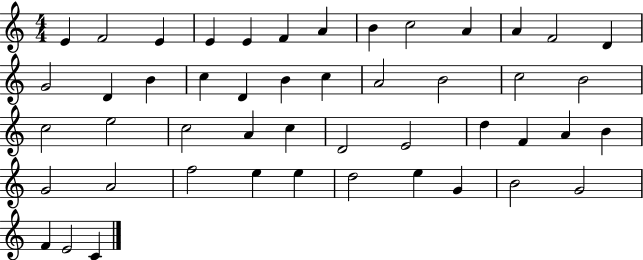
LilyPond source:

{
  \clef treble
  \numericTimeSignature
  \time 4/4
  \key c \major
  e'4 f'2 e'4 | e'4 e'4 f'4 a'4 | b'4 c''2 a'4 | a'4 f'2 d'4 | \break g'2 d'4 b'4 | c''4 d'4 b'4 c''4 | a'2 b'2 | c''2 b'2 | \break c''2 e''2 | c''2 a'4 c''4 | d'2 e'2 | d''4 f'4 a'4 b'4 | \break g'2 a'2 | f''2 e''4 e''4 | d''2 e''4 g'4 | b'2 g'2 | \break f'4 e'2 c'4 | \bar "|."
}